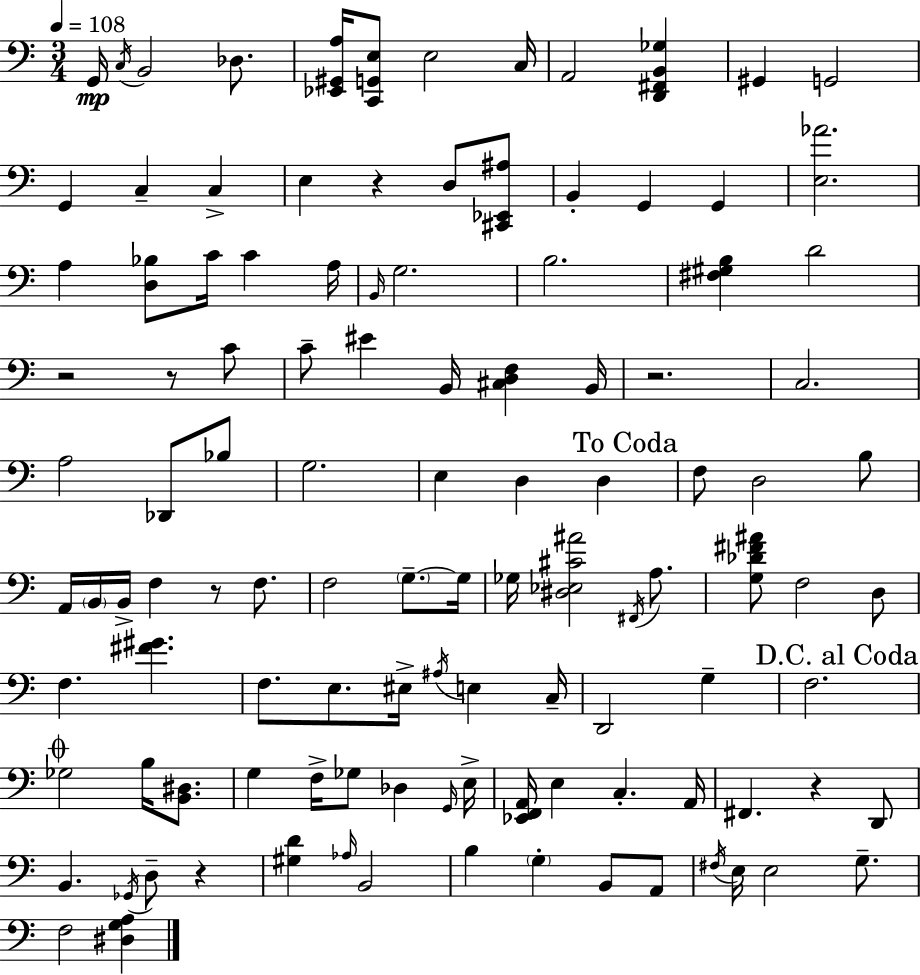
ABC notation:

X:1
T:
M:3/4
L:1/8
Q:1/4=108
K:C clef=bass
!mp!G,,/2 {/C,/2} B,,4 _D,3/2 | [_E,,^G,,A,]/2 [C,,=G,,=E,] =E,4 C,/2 | A,,4 [D,,^F,,B,,_G,]2 | ^G,,2 =G,,4 |
G,,2 !tenuto!C,2 !accent!C,2 | E,2 z2 D, [^C,,_E,,^A,] | .B,,2 G,,2 G,,2 | [E,_A]6 |
A,2 [D,_B,] C/2 C2 A,/2 | {B,,/2} G,6 | B,6 | [^F,^G,B,]2 D4 |
z4 z C | !tenuto!C ^E2 B,,/2 [^C,D,F,]2 B,,/2 | z6 | C,6 |
A,4 _D,, _B, | G,6 | E,2 D,2 D,2 "^To Coda"| F, D,4 B, |
A,,/2 B,,/2 !accent!B,,/2 F,2 z F,3/2 | F,4 !tenuto!G,3/2- G,/2 | _G,/2 [^D,_E,^C^A]4 {/^F,,/2} =A,3/2 | [G,_D^F^A] =F,4 =D, |
F,3 [^F^G]3 | F,3/2 E,3/2 !accent!^E,/2 {/^A,/2} =E,2 !tenuto!C,/2 | D,,4 !tenuto!G,2 | F,6 "^D.C. al Coda"|
!coda!_G,4 B,/2 [B,,^D,]3/2 | G,2 !accent!F,/2 _G, _D,2 {=G,,/2} !accent!E,/2 | [_E,,F,,A,,]/2 =E,2 .C,3 A,,/2 | ^F,,3 z2 D,, |
B,,3 {/_G,,/2} !tenuto!D, z2 | [^G,D]2 {_A,/2} B,,4 | B,2 .G,2 B,, A,, | {/^F,/2} E,/2 E,4 !tenuto!G,3/2 |
F,4 [^D,G,A,]2 |]